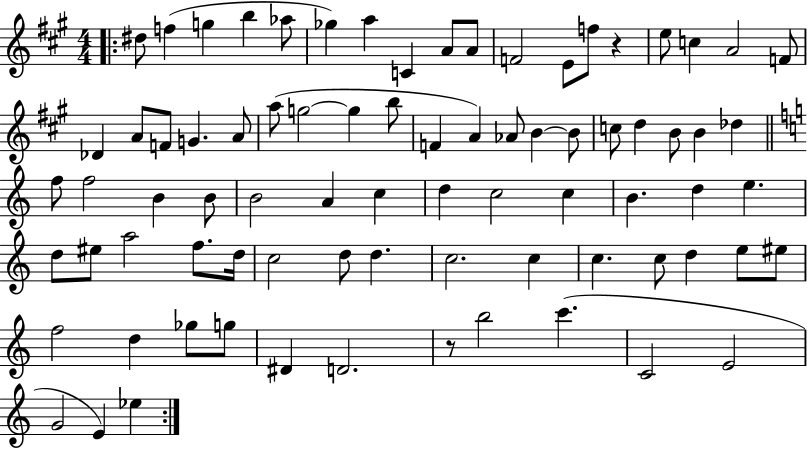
X:1
T:
M:4/4
L:1/8
K:A
|: ^d (=f2 =g2 b2 _a | _g2) a2 =C2 A A | =F4 E =f z2 | e =c2 A4 =F |
_D2 A =F =G3 A | (a =g4- =g2 b | =F2 A2) _A B2- B | =c d2 B B2 _d2 ||
K:C
f f4 B2 B | B4 A2 c2 | d2 c4 c2 | B3 d2 e3 |
d ^e a4 f3/2 d/2 | c4 d d3 | c6 c2 | c3 c d2 e ^e |
f4 d2 _g =g | ^D2 =D6 | z b4 (c'3 | C4 E4 |
G4 E2) _e2 :|